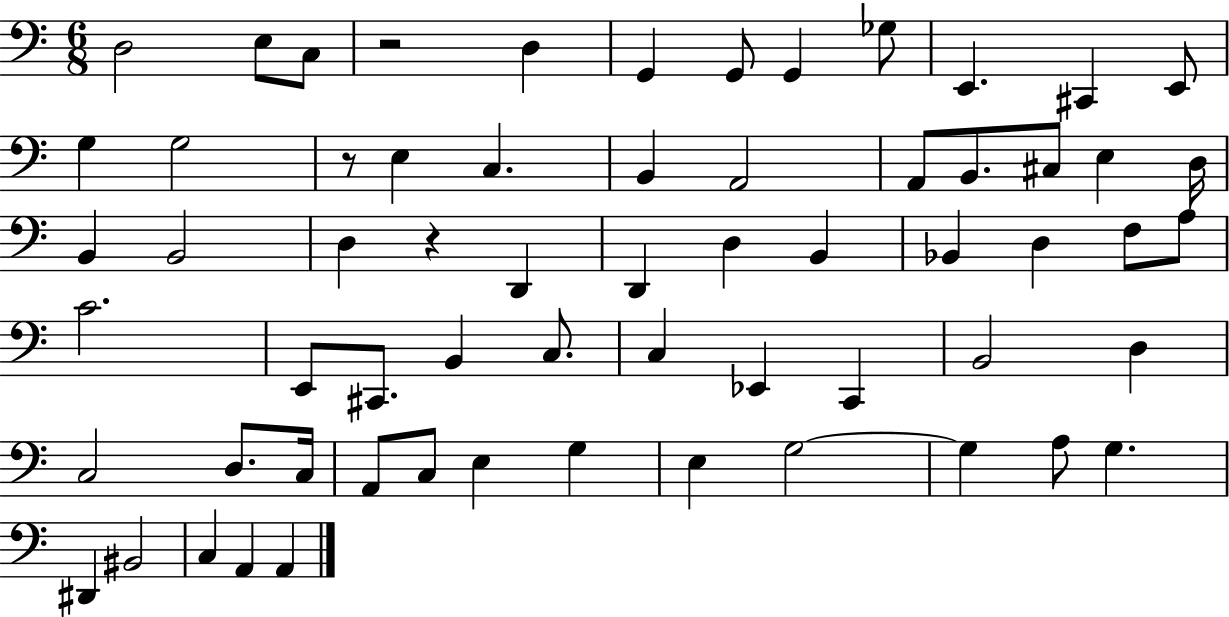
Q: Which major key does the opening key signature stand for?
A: C major